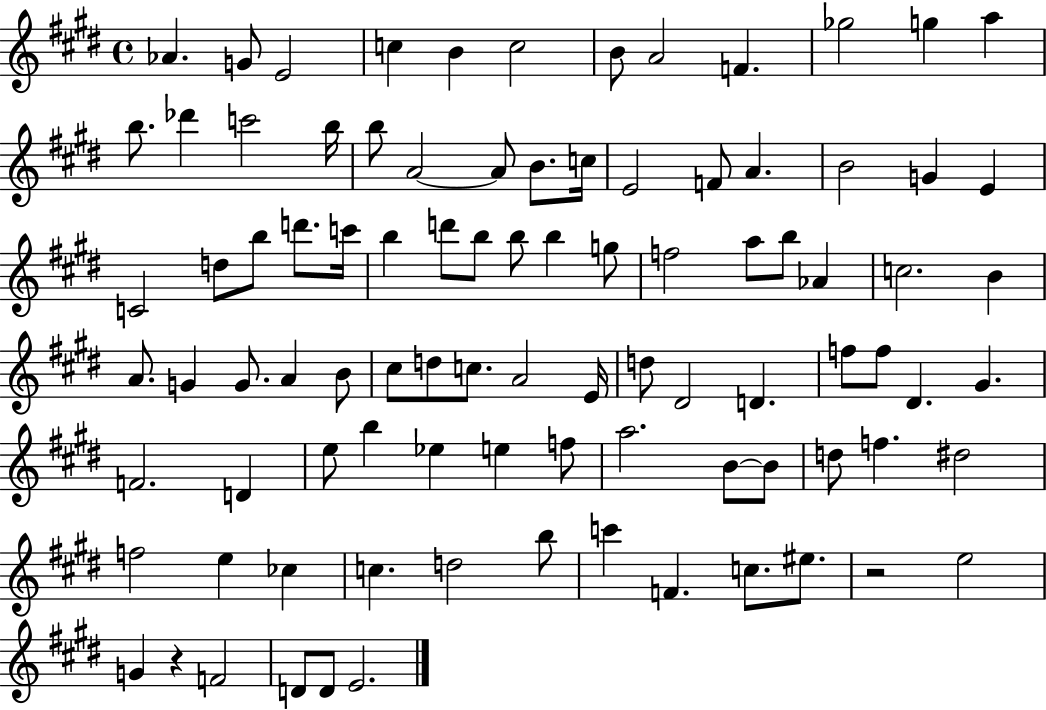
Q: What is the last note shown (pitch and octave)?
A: E4